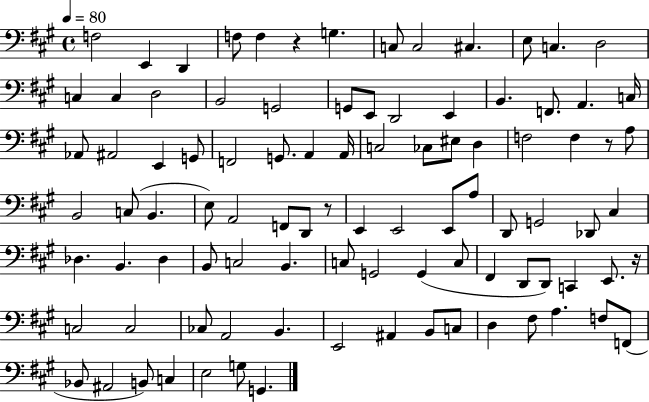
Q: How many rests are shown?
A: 4